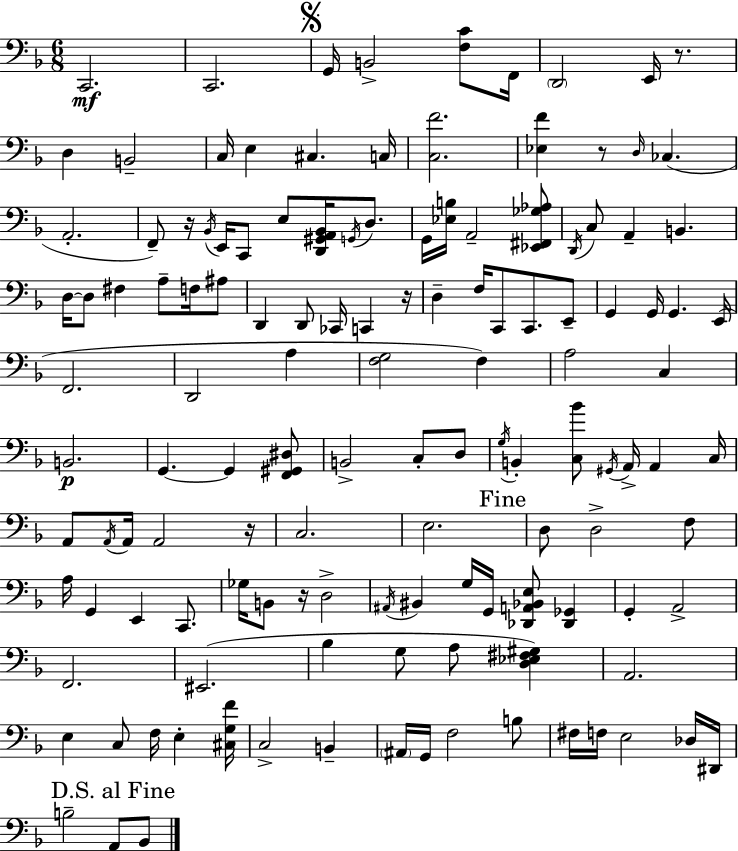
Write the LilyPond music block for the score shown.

{
  \clef bass
  \numericTimeSignature
  \time 6/8
  \key f \major
  c,2.\mf | c,2. | \mark \markup { \musicglyph "scripts.segno" } g,16 b,2-> <f c'>8 f,16 | \parenthesize d,2 e,16 r8. | \break d4 b,2-- | c16 e4 cis4. c16 | <c f'>2. | <ees f'>4 r8 \grace { d16 }( ces4. | \break a,2.-. | f,8--) r16 \acciaccatura { bes,16 } e,16 c,8 e8 <d, gis, a, bes,>16 \acciaccatura { g,16 } d8. | g,16 <ees b>16 a,2-- <ees, fis, ges aes>8 | \acciaccatura { d,16 } c8 a,4-- b,4. | \break d16~ d8 fis4 a8-- f16 ais8 | d,4 d,8 ces,16 c,4 r16 | d4-- f16 c,8 c,8. e,8-- | g,4 g,16 g,4. e,16( | \break f,2. | d,2 a4 | <f g>2 f4) | a2 c4 | \break b,2.\p | g,4.~ g,4 <f, gis, dis>8 | b,2-> c8-. d8 | \acciaccatura { g16 } b,4-. <c bes'>8 \acciaccatura { gis,16 } a,16-> a,4 c16 | \break a,8 \acciaccatura { a,16 } a,16 a,2 r16 | c2. | e2. | \once \override Score.RehearsalMark.break-visibility = #begin-of-line-invisible \once \override Score.RehearsalMark.self-alignment-X = #RIGHT \mark "Fine" d8 d2-> f8 | \break a16 g,4 e,4 c,8. | ges16 b,8 r16 d2-> | \acciaccatura { ais,16 } bis,4 g16 g,16 <des, a, bes, e>8 <des, ges,>4 | g,4-. a,2-> | \break f,2. | eis,2.( | bes4 g8 a8 <d ees fis gis>4) | a,2. | \break e4 c8 f16 e4-. <cis g f'>16 | c2-> b,4-- | \parenthesize ais,16 g,16 f2 b8 | fis16 f16 e2 des16 dis,16 | \break b2-- a,8 bes,8 | \once \override Score.RehearsalMark.break-visibility = #begin-of-line-invisible \once \override Score.RehearsalMark.self-alignment-X = #RIGHT \mark "D.S. al Fine" \bar "|."
}